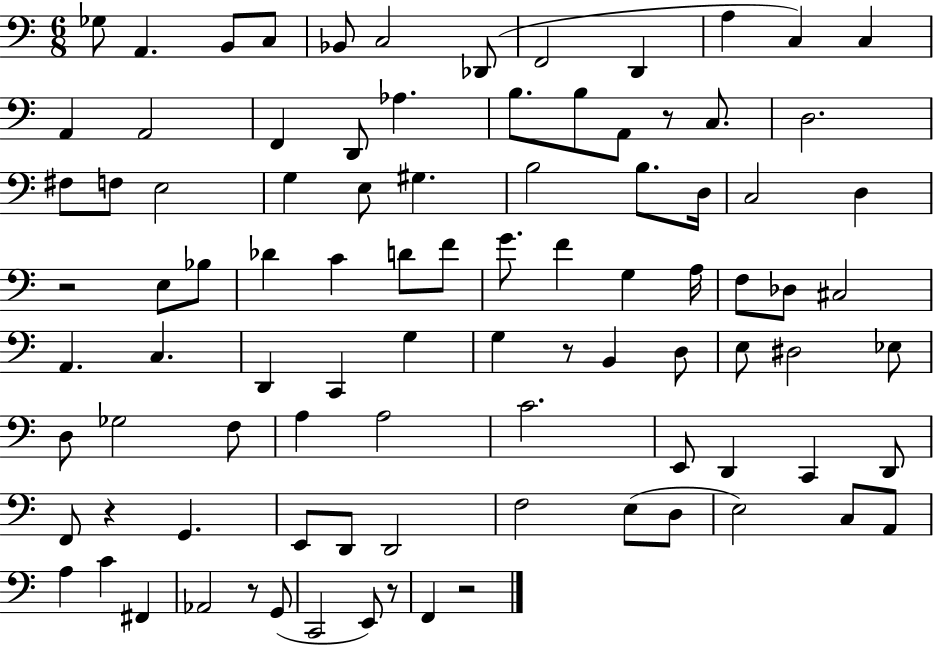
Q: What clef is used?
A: bass